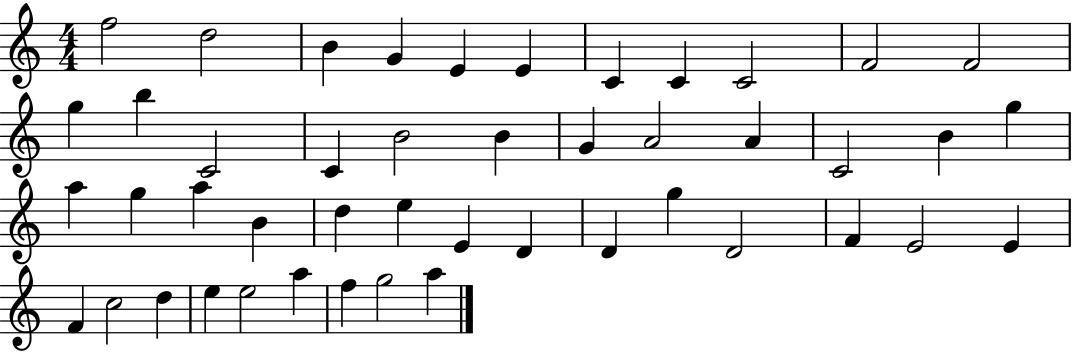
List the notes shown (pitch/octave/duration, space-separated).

F5/h D5/h B4/q G4/q E4/q E4/q C4/q C4/q C4/h F4/h F4/h G5/q B5/q C4/h C4/q B4/h B4/q G4/q A4/h A4/q C4/h B4/q G5/q A5/q G5/q A5/q B4/q D5/q E5/q E4/q D4/q D4/q G5/q D4/h F4/q E4/h E4/q F4/q C5/h D5/q E5/q E5/h A5/q F5/q G5/h A5/q